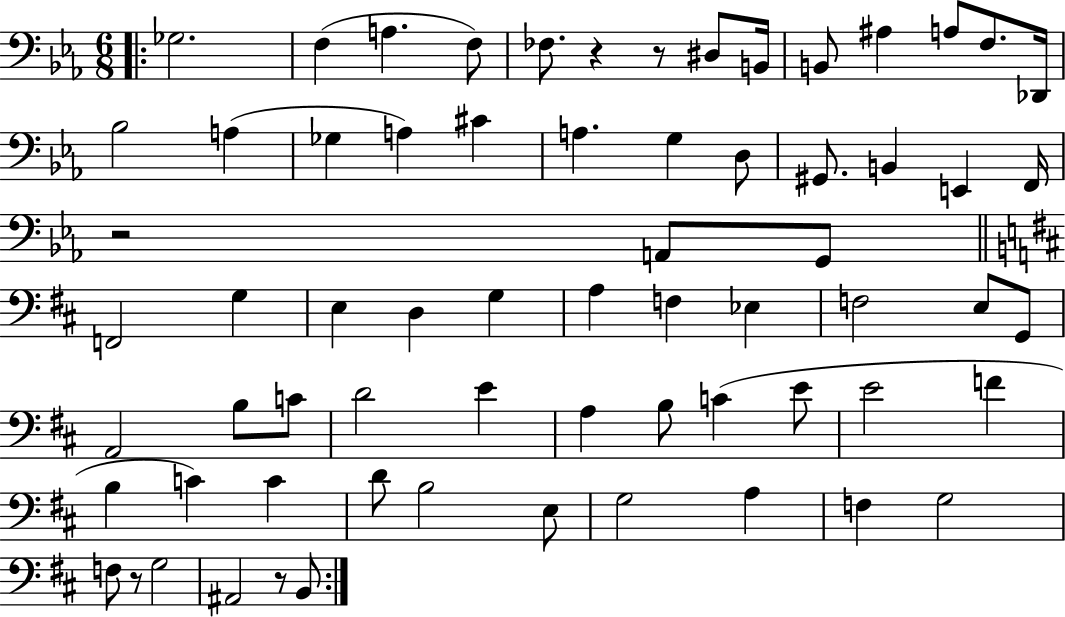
X:1
T:
M:6/8
L:1/8
K:Eb clef=bass
|: _G,6 | (F,2 =A,3 F,) | _F,3/2 z2 z ^D, =B,,/2 | =B,, ^A,2 =A, F,3/2 _D,,/2 |
B,4 (=A,2 | _G,2 =A,2) ^C2 | =A,3 G,2 D, | ^G,,3/2 =B,,2 =E,,2 F,,/2 |
z4 =A,, G,, ||
K:Bm clef=bass
=F,,4 G,2 | E,2 D,2 G,2 | A,2 =F,2 _E,2 | =F,4 E, G,, |
A,,4 B, =C | D4 E2 | A,2 B, (=C2 E | E4 =F2 |
B,2 =C2) =C2 | D B,4 E, | G,4 A,2 | =F,2 G,4 |
=F, z G,4 | ^A,,4 z B,, :|